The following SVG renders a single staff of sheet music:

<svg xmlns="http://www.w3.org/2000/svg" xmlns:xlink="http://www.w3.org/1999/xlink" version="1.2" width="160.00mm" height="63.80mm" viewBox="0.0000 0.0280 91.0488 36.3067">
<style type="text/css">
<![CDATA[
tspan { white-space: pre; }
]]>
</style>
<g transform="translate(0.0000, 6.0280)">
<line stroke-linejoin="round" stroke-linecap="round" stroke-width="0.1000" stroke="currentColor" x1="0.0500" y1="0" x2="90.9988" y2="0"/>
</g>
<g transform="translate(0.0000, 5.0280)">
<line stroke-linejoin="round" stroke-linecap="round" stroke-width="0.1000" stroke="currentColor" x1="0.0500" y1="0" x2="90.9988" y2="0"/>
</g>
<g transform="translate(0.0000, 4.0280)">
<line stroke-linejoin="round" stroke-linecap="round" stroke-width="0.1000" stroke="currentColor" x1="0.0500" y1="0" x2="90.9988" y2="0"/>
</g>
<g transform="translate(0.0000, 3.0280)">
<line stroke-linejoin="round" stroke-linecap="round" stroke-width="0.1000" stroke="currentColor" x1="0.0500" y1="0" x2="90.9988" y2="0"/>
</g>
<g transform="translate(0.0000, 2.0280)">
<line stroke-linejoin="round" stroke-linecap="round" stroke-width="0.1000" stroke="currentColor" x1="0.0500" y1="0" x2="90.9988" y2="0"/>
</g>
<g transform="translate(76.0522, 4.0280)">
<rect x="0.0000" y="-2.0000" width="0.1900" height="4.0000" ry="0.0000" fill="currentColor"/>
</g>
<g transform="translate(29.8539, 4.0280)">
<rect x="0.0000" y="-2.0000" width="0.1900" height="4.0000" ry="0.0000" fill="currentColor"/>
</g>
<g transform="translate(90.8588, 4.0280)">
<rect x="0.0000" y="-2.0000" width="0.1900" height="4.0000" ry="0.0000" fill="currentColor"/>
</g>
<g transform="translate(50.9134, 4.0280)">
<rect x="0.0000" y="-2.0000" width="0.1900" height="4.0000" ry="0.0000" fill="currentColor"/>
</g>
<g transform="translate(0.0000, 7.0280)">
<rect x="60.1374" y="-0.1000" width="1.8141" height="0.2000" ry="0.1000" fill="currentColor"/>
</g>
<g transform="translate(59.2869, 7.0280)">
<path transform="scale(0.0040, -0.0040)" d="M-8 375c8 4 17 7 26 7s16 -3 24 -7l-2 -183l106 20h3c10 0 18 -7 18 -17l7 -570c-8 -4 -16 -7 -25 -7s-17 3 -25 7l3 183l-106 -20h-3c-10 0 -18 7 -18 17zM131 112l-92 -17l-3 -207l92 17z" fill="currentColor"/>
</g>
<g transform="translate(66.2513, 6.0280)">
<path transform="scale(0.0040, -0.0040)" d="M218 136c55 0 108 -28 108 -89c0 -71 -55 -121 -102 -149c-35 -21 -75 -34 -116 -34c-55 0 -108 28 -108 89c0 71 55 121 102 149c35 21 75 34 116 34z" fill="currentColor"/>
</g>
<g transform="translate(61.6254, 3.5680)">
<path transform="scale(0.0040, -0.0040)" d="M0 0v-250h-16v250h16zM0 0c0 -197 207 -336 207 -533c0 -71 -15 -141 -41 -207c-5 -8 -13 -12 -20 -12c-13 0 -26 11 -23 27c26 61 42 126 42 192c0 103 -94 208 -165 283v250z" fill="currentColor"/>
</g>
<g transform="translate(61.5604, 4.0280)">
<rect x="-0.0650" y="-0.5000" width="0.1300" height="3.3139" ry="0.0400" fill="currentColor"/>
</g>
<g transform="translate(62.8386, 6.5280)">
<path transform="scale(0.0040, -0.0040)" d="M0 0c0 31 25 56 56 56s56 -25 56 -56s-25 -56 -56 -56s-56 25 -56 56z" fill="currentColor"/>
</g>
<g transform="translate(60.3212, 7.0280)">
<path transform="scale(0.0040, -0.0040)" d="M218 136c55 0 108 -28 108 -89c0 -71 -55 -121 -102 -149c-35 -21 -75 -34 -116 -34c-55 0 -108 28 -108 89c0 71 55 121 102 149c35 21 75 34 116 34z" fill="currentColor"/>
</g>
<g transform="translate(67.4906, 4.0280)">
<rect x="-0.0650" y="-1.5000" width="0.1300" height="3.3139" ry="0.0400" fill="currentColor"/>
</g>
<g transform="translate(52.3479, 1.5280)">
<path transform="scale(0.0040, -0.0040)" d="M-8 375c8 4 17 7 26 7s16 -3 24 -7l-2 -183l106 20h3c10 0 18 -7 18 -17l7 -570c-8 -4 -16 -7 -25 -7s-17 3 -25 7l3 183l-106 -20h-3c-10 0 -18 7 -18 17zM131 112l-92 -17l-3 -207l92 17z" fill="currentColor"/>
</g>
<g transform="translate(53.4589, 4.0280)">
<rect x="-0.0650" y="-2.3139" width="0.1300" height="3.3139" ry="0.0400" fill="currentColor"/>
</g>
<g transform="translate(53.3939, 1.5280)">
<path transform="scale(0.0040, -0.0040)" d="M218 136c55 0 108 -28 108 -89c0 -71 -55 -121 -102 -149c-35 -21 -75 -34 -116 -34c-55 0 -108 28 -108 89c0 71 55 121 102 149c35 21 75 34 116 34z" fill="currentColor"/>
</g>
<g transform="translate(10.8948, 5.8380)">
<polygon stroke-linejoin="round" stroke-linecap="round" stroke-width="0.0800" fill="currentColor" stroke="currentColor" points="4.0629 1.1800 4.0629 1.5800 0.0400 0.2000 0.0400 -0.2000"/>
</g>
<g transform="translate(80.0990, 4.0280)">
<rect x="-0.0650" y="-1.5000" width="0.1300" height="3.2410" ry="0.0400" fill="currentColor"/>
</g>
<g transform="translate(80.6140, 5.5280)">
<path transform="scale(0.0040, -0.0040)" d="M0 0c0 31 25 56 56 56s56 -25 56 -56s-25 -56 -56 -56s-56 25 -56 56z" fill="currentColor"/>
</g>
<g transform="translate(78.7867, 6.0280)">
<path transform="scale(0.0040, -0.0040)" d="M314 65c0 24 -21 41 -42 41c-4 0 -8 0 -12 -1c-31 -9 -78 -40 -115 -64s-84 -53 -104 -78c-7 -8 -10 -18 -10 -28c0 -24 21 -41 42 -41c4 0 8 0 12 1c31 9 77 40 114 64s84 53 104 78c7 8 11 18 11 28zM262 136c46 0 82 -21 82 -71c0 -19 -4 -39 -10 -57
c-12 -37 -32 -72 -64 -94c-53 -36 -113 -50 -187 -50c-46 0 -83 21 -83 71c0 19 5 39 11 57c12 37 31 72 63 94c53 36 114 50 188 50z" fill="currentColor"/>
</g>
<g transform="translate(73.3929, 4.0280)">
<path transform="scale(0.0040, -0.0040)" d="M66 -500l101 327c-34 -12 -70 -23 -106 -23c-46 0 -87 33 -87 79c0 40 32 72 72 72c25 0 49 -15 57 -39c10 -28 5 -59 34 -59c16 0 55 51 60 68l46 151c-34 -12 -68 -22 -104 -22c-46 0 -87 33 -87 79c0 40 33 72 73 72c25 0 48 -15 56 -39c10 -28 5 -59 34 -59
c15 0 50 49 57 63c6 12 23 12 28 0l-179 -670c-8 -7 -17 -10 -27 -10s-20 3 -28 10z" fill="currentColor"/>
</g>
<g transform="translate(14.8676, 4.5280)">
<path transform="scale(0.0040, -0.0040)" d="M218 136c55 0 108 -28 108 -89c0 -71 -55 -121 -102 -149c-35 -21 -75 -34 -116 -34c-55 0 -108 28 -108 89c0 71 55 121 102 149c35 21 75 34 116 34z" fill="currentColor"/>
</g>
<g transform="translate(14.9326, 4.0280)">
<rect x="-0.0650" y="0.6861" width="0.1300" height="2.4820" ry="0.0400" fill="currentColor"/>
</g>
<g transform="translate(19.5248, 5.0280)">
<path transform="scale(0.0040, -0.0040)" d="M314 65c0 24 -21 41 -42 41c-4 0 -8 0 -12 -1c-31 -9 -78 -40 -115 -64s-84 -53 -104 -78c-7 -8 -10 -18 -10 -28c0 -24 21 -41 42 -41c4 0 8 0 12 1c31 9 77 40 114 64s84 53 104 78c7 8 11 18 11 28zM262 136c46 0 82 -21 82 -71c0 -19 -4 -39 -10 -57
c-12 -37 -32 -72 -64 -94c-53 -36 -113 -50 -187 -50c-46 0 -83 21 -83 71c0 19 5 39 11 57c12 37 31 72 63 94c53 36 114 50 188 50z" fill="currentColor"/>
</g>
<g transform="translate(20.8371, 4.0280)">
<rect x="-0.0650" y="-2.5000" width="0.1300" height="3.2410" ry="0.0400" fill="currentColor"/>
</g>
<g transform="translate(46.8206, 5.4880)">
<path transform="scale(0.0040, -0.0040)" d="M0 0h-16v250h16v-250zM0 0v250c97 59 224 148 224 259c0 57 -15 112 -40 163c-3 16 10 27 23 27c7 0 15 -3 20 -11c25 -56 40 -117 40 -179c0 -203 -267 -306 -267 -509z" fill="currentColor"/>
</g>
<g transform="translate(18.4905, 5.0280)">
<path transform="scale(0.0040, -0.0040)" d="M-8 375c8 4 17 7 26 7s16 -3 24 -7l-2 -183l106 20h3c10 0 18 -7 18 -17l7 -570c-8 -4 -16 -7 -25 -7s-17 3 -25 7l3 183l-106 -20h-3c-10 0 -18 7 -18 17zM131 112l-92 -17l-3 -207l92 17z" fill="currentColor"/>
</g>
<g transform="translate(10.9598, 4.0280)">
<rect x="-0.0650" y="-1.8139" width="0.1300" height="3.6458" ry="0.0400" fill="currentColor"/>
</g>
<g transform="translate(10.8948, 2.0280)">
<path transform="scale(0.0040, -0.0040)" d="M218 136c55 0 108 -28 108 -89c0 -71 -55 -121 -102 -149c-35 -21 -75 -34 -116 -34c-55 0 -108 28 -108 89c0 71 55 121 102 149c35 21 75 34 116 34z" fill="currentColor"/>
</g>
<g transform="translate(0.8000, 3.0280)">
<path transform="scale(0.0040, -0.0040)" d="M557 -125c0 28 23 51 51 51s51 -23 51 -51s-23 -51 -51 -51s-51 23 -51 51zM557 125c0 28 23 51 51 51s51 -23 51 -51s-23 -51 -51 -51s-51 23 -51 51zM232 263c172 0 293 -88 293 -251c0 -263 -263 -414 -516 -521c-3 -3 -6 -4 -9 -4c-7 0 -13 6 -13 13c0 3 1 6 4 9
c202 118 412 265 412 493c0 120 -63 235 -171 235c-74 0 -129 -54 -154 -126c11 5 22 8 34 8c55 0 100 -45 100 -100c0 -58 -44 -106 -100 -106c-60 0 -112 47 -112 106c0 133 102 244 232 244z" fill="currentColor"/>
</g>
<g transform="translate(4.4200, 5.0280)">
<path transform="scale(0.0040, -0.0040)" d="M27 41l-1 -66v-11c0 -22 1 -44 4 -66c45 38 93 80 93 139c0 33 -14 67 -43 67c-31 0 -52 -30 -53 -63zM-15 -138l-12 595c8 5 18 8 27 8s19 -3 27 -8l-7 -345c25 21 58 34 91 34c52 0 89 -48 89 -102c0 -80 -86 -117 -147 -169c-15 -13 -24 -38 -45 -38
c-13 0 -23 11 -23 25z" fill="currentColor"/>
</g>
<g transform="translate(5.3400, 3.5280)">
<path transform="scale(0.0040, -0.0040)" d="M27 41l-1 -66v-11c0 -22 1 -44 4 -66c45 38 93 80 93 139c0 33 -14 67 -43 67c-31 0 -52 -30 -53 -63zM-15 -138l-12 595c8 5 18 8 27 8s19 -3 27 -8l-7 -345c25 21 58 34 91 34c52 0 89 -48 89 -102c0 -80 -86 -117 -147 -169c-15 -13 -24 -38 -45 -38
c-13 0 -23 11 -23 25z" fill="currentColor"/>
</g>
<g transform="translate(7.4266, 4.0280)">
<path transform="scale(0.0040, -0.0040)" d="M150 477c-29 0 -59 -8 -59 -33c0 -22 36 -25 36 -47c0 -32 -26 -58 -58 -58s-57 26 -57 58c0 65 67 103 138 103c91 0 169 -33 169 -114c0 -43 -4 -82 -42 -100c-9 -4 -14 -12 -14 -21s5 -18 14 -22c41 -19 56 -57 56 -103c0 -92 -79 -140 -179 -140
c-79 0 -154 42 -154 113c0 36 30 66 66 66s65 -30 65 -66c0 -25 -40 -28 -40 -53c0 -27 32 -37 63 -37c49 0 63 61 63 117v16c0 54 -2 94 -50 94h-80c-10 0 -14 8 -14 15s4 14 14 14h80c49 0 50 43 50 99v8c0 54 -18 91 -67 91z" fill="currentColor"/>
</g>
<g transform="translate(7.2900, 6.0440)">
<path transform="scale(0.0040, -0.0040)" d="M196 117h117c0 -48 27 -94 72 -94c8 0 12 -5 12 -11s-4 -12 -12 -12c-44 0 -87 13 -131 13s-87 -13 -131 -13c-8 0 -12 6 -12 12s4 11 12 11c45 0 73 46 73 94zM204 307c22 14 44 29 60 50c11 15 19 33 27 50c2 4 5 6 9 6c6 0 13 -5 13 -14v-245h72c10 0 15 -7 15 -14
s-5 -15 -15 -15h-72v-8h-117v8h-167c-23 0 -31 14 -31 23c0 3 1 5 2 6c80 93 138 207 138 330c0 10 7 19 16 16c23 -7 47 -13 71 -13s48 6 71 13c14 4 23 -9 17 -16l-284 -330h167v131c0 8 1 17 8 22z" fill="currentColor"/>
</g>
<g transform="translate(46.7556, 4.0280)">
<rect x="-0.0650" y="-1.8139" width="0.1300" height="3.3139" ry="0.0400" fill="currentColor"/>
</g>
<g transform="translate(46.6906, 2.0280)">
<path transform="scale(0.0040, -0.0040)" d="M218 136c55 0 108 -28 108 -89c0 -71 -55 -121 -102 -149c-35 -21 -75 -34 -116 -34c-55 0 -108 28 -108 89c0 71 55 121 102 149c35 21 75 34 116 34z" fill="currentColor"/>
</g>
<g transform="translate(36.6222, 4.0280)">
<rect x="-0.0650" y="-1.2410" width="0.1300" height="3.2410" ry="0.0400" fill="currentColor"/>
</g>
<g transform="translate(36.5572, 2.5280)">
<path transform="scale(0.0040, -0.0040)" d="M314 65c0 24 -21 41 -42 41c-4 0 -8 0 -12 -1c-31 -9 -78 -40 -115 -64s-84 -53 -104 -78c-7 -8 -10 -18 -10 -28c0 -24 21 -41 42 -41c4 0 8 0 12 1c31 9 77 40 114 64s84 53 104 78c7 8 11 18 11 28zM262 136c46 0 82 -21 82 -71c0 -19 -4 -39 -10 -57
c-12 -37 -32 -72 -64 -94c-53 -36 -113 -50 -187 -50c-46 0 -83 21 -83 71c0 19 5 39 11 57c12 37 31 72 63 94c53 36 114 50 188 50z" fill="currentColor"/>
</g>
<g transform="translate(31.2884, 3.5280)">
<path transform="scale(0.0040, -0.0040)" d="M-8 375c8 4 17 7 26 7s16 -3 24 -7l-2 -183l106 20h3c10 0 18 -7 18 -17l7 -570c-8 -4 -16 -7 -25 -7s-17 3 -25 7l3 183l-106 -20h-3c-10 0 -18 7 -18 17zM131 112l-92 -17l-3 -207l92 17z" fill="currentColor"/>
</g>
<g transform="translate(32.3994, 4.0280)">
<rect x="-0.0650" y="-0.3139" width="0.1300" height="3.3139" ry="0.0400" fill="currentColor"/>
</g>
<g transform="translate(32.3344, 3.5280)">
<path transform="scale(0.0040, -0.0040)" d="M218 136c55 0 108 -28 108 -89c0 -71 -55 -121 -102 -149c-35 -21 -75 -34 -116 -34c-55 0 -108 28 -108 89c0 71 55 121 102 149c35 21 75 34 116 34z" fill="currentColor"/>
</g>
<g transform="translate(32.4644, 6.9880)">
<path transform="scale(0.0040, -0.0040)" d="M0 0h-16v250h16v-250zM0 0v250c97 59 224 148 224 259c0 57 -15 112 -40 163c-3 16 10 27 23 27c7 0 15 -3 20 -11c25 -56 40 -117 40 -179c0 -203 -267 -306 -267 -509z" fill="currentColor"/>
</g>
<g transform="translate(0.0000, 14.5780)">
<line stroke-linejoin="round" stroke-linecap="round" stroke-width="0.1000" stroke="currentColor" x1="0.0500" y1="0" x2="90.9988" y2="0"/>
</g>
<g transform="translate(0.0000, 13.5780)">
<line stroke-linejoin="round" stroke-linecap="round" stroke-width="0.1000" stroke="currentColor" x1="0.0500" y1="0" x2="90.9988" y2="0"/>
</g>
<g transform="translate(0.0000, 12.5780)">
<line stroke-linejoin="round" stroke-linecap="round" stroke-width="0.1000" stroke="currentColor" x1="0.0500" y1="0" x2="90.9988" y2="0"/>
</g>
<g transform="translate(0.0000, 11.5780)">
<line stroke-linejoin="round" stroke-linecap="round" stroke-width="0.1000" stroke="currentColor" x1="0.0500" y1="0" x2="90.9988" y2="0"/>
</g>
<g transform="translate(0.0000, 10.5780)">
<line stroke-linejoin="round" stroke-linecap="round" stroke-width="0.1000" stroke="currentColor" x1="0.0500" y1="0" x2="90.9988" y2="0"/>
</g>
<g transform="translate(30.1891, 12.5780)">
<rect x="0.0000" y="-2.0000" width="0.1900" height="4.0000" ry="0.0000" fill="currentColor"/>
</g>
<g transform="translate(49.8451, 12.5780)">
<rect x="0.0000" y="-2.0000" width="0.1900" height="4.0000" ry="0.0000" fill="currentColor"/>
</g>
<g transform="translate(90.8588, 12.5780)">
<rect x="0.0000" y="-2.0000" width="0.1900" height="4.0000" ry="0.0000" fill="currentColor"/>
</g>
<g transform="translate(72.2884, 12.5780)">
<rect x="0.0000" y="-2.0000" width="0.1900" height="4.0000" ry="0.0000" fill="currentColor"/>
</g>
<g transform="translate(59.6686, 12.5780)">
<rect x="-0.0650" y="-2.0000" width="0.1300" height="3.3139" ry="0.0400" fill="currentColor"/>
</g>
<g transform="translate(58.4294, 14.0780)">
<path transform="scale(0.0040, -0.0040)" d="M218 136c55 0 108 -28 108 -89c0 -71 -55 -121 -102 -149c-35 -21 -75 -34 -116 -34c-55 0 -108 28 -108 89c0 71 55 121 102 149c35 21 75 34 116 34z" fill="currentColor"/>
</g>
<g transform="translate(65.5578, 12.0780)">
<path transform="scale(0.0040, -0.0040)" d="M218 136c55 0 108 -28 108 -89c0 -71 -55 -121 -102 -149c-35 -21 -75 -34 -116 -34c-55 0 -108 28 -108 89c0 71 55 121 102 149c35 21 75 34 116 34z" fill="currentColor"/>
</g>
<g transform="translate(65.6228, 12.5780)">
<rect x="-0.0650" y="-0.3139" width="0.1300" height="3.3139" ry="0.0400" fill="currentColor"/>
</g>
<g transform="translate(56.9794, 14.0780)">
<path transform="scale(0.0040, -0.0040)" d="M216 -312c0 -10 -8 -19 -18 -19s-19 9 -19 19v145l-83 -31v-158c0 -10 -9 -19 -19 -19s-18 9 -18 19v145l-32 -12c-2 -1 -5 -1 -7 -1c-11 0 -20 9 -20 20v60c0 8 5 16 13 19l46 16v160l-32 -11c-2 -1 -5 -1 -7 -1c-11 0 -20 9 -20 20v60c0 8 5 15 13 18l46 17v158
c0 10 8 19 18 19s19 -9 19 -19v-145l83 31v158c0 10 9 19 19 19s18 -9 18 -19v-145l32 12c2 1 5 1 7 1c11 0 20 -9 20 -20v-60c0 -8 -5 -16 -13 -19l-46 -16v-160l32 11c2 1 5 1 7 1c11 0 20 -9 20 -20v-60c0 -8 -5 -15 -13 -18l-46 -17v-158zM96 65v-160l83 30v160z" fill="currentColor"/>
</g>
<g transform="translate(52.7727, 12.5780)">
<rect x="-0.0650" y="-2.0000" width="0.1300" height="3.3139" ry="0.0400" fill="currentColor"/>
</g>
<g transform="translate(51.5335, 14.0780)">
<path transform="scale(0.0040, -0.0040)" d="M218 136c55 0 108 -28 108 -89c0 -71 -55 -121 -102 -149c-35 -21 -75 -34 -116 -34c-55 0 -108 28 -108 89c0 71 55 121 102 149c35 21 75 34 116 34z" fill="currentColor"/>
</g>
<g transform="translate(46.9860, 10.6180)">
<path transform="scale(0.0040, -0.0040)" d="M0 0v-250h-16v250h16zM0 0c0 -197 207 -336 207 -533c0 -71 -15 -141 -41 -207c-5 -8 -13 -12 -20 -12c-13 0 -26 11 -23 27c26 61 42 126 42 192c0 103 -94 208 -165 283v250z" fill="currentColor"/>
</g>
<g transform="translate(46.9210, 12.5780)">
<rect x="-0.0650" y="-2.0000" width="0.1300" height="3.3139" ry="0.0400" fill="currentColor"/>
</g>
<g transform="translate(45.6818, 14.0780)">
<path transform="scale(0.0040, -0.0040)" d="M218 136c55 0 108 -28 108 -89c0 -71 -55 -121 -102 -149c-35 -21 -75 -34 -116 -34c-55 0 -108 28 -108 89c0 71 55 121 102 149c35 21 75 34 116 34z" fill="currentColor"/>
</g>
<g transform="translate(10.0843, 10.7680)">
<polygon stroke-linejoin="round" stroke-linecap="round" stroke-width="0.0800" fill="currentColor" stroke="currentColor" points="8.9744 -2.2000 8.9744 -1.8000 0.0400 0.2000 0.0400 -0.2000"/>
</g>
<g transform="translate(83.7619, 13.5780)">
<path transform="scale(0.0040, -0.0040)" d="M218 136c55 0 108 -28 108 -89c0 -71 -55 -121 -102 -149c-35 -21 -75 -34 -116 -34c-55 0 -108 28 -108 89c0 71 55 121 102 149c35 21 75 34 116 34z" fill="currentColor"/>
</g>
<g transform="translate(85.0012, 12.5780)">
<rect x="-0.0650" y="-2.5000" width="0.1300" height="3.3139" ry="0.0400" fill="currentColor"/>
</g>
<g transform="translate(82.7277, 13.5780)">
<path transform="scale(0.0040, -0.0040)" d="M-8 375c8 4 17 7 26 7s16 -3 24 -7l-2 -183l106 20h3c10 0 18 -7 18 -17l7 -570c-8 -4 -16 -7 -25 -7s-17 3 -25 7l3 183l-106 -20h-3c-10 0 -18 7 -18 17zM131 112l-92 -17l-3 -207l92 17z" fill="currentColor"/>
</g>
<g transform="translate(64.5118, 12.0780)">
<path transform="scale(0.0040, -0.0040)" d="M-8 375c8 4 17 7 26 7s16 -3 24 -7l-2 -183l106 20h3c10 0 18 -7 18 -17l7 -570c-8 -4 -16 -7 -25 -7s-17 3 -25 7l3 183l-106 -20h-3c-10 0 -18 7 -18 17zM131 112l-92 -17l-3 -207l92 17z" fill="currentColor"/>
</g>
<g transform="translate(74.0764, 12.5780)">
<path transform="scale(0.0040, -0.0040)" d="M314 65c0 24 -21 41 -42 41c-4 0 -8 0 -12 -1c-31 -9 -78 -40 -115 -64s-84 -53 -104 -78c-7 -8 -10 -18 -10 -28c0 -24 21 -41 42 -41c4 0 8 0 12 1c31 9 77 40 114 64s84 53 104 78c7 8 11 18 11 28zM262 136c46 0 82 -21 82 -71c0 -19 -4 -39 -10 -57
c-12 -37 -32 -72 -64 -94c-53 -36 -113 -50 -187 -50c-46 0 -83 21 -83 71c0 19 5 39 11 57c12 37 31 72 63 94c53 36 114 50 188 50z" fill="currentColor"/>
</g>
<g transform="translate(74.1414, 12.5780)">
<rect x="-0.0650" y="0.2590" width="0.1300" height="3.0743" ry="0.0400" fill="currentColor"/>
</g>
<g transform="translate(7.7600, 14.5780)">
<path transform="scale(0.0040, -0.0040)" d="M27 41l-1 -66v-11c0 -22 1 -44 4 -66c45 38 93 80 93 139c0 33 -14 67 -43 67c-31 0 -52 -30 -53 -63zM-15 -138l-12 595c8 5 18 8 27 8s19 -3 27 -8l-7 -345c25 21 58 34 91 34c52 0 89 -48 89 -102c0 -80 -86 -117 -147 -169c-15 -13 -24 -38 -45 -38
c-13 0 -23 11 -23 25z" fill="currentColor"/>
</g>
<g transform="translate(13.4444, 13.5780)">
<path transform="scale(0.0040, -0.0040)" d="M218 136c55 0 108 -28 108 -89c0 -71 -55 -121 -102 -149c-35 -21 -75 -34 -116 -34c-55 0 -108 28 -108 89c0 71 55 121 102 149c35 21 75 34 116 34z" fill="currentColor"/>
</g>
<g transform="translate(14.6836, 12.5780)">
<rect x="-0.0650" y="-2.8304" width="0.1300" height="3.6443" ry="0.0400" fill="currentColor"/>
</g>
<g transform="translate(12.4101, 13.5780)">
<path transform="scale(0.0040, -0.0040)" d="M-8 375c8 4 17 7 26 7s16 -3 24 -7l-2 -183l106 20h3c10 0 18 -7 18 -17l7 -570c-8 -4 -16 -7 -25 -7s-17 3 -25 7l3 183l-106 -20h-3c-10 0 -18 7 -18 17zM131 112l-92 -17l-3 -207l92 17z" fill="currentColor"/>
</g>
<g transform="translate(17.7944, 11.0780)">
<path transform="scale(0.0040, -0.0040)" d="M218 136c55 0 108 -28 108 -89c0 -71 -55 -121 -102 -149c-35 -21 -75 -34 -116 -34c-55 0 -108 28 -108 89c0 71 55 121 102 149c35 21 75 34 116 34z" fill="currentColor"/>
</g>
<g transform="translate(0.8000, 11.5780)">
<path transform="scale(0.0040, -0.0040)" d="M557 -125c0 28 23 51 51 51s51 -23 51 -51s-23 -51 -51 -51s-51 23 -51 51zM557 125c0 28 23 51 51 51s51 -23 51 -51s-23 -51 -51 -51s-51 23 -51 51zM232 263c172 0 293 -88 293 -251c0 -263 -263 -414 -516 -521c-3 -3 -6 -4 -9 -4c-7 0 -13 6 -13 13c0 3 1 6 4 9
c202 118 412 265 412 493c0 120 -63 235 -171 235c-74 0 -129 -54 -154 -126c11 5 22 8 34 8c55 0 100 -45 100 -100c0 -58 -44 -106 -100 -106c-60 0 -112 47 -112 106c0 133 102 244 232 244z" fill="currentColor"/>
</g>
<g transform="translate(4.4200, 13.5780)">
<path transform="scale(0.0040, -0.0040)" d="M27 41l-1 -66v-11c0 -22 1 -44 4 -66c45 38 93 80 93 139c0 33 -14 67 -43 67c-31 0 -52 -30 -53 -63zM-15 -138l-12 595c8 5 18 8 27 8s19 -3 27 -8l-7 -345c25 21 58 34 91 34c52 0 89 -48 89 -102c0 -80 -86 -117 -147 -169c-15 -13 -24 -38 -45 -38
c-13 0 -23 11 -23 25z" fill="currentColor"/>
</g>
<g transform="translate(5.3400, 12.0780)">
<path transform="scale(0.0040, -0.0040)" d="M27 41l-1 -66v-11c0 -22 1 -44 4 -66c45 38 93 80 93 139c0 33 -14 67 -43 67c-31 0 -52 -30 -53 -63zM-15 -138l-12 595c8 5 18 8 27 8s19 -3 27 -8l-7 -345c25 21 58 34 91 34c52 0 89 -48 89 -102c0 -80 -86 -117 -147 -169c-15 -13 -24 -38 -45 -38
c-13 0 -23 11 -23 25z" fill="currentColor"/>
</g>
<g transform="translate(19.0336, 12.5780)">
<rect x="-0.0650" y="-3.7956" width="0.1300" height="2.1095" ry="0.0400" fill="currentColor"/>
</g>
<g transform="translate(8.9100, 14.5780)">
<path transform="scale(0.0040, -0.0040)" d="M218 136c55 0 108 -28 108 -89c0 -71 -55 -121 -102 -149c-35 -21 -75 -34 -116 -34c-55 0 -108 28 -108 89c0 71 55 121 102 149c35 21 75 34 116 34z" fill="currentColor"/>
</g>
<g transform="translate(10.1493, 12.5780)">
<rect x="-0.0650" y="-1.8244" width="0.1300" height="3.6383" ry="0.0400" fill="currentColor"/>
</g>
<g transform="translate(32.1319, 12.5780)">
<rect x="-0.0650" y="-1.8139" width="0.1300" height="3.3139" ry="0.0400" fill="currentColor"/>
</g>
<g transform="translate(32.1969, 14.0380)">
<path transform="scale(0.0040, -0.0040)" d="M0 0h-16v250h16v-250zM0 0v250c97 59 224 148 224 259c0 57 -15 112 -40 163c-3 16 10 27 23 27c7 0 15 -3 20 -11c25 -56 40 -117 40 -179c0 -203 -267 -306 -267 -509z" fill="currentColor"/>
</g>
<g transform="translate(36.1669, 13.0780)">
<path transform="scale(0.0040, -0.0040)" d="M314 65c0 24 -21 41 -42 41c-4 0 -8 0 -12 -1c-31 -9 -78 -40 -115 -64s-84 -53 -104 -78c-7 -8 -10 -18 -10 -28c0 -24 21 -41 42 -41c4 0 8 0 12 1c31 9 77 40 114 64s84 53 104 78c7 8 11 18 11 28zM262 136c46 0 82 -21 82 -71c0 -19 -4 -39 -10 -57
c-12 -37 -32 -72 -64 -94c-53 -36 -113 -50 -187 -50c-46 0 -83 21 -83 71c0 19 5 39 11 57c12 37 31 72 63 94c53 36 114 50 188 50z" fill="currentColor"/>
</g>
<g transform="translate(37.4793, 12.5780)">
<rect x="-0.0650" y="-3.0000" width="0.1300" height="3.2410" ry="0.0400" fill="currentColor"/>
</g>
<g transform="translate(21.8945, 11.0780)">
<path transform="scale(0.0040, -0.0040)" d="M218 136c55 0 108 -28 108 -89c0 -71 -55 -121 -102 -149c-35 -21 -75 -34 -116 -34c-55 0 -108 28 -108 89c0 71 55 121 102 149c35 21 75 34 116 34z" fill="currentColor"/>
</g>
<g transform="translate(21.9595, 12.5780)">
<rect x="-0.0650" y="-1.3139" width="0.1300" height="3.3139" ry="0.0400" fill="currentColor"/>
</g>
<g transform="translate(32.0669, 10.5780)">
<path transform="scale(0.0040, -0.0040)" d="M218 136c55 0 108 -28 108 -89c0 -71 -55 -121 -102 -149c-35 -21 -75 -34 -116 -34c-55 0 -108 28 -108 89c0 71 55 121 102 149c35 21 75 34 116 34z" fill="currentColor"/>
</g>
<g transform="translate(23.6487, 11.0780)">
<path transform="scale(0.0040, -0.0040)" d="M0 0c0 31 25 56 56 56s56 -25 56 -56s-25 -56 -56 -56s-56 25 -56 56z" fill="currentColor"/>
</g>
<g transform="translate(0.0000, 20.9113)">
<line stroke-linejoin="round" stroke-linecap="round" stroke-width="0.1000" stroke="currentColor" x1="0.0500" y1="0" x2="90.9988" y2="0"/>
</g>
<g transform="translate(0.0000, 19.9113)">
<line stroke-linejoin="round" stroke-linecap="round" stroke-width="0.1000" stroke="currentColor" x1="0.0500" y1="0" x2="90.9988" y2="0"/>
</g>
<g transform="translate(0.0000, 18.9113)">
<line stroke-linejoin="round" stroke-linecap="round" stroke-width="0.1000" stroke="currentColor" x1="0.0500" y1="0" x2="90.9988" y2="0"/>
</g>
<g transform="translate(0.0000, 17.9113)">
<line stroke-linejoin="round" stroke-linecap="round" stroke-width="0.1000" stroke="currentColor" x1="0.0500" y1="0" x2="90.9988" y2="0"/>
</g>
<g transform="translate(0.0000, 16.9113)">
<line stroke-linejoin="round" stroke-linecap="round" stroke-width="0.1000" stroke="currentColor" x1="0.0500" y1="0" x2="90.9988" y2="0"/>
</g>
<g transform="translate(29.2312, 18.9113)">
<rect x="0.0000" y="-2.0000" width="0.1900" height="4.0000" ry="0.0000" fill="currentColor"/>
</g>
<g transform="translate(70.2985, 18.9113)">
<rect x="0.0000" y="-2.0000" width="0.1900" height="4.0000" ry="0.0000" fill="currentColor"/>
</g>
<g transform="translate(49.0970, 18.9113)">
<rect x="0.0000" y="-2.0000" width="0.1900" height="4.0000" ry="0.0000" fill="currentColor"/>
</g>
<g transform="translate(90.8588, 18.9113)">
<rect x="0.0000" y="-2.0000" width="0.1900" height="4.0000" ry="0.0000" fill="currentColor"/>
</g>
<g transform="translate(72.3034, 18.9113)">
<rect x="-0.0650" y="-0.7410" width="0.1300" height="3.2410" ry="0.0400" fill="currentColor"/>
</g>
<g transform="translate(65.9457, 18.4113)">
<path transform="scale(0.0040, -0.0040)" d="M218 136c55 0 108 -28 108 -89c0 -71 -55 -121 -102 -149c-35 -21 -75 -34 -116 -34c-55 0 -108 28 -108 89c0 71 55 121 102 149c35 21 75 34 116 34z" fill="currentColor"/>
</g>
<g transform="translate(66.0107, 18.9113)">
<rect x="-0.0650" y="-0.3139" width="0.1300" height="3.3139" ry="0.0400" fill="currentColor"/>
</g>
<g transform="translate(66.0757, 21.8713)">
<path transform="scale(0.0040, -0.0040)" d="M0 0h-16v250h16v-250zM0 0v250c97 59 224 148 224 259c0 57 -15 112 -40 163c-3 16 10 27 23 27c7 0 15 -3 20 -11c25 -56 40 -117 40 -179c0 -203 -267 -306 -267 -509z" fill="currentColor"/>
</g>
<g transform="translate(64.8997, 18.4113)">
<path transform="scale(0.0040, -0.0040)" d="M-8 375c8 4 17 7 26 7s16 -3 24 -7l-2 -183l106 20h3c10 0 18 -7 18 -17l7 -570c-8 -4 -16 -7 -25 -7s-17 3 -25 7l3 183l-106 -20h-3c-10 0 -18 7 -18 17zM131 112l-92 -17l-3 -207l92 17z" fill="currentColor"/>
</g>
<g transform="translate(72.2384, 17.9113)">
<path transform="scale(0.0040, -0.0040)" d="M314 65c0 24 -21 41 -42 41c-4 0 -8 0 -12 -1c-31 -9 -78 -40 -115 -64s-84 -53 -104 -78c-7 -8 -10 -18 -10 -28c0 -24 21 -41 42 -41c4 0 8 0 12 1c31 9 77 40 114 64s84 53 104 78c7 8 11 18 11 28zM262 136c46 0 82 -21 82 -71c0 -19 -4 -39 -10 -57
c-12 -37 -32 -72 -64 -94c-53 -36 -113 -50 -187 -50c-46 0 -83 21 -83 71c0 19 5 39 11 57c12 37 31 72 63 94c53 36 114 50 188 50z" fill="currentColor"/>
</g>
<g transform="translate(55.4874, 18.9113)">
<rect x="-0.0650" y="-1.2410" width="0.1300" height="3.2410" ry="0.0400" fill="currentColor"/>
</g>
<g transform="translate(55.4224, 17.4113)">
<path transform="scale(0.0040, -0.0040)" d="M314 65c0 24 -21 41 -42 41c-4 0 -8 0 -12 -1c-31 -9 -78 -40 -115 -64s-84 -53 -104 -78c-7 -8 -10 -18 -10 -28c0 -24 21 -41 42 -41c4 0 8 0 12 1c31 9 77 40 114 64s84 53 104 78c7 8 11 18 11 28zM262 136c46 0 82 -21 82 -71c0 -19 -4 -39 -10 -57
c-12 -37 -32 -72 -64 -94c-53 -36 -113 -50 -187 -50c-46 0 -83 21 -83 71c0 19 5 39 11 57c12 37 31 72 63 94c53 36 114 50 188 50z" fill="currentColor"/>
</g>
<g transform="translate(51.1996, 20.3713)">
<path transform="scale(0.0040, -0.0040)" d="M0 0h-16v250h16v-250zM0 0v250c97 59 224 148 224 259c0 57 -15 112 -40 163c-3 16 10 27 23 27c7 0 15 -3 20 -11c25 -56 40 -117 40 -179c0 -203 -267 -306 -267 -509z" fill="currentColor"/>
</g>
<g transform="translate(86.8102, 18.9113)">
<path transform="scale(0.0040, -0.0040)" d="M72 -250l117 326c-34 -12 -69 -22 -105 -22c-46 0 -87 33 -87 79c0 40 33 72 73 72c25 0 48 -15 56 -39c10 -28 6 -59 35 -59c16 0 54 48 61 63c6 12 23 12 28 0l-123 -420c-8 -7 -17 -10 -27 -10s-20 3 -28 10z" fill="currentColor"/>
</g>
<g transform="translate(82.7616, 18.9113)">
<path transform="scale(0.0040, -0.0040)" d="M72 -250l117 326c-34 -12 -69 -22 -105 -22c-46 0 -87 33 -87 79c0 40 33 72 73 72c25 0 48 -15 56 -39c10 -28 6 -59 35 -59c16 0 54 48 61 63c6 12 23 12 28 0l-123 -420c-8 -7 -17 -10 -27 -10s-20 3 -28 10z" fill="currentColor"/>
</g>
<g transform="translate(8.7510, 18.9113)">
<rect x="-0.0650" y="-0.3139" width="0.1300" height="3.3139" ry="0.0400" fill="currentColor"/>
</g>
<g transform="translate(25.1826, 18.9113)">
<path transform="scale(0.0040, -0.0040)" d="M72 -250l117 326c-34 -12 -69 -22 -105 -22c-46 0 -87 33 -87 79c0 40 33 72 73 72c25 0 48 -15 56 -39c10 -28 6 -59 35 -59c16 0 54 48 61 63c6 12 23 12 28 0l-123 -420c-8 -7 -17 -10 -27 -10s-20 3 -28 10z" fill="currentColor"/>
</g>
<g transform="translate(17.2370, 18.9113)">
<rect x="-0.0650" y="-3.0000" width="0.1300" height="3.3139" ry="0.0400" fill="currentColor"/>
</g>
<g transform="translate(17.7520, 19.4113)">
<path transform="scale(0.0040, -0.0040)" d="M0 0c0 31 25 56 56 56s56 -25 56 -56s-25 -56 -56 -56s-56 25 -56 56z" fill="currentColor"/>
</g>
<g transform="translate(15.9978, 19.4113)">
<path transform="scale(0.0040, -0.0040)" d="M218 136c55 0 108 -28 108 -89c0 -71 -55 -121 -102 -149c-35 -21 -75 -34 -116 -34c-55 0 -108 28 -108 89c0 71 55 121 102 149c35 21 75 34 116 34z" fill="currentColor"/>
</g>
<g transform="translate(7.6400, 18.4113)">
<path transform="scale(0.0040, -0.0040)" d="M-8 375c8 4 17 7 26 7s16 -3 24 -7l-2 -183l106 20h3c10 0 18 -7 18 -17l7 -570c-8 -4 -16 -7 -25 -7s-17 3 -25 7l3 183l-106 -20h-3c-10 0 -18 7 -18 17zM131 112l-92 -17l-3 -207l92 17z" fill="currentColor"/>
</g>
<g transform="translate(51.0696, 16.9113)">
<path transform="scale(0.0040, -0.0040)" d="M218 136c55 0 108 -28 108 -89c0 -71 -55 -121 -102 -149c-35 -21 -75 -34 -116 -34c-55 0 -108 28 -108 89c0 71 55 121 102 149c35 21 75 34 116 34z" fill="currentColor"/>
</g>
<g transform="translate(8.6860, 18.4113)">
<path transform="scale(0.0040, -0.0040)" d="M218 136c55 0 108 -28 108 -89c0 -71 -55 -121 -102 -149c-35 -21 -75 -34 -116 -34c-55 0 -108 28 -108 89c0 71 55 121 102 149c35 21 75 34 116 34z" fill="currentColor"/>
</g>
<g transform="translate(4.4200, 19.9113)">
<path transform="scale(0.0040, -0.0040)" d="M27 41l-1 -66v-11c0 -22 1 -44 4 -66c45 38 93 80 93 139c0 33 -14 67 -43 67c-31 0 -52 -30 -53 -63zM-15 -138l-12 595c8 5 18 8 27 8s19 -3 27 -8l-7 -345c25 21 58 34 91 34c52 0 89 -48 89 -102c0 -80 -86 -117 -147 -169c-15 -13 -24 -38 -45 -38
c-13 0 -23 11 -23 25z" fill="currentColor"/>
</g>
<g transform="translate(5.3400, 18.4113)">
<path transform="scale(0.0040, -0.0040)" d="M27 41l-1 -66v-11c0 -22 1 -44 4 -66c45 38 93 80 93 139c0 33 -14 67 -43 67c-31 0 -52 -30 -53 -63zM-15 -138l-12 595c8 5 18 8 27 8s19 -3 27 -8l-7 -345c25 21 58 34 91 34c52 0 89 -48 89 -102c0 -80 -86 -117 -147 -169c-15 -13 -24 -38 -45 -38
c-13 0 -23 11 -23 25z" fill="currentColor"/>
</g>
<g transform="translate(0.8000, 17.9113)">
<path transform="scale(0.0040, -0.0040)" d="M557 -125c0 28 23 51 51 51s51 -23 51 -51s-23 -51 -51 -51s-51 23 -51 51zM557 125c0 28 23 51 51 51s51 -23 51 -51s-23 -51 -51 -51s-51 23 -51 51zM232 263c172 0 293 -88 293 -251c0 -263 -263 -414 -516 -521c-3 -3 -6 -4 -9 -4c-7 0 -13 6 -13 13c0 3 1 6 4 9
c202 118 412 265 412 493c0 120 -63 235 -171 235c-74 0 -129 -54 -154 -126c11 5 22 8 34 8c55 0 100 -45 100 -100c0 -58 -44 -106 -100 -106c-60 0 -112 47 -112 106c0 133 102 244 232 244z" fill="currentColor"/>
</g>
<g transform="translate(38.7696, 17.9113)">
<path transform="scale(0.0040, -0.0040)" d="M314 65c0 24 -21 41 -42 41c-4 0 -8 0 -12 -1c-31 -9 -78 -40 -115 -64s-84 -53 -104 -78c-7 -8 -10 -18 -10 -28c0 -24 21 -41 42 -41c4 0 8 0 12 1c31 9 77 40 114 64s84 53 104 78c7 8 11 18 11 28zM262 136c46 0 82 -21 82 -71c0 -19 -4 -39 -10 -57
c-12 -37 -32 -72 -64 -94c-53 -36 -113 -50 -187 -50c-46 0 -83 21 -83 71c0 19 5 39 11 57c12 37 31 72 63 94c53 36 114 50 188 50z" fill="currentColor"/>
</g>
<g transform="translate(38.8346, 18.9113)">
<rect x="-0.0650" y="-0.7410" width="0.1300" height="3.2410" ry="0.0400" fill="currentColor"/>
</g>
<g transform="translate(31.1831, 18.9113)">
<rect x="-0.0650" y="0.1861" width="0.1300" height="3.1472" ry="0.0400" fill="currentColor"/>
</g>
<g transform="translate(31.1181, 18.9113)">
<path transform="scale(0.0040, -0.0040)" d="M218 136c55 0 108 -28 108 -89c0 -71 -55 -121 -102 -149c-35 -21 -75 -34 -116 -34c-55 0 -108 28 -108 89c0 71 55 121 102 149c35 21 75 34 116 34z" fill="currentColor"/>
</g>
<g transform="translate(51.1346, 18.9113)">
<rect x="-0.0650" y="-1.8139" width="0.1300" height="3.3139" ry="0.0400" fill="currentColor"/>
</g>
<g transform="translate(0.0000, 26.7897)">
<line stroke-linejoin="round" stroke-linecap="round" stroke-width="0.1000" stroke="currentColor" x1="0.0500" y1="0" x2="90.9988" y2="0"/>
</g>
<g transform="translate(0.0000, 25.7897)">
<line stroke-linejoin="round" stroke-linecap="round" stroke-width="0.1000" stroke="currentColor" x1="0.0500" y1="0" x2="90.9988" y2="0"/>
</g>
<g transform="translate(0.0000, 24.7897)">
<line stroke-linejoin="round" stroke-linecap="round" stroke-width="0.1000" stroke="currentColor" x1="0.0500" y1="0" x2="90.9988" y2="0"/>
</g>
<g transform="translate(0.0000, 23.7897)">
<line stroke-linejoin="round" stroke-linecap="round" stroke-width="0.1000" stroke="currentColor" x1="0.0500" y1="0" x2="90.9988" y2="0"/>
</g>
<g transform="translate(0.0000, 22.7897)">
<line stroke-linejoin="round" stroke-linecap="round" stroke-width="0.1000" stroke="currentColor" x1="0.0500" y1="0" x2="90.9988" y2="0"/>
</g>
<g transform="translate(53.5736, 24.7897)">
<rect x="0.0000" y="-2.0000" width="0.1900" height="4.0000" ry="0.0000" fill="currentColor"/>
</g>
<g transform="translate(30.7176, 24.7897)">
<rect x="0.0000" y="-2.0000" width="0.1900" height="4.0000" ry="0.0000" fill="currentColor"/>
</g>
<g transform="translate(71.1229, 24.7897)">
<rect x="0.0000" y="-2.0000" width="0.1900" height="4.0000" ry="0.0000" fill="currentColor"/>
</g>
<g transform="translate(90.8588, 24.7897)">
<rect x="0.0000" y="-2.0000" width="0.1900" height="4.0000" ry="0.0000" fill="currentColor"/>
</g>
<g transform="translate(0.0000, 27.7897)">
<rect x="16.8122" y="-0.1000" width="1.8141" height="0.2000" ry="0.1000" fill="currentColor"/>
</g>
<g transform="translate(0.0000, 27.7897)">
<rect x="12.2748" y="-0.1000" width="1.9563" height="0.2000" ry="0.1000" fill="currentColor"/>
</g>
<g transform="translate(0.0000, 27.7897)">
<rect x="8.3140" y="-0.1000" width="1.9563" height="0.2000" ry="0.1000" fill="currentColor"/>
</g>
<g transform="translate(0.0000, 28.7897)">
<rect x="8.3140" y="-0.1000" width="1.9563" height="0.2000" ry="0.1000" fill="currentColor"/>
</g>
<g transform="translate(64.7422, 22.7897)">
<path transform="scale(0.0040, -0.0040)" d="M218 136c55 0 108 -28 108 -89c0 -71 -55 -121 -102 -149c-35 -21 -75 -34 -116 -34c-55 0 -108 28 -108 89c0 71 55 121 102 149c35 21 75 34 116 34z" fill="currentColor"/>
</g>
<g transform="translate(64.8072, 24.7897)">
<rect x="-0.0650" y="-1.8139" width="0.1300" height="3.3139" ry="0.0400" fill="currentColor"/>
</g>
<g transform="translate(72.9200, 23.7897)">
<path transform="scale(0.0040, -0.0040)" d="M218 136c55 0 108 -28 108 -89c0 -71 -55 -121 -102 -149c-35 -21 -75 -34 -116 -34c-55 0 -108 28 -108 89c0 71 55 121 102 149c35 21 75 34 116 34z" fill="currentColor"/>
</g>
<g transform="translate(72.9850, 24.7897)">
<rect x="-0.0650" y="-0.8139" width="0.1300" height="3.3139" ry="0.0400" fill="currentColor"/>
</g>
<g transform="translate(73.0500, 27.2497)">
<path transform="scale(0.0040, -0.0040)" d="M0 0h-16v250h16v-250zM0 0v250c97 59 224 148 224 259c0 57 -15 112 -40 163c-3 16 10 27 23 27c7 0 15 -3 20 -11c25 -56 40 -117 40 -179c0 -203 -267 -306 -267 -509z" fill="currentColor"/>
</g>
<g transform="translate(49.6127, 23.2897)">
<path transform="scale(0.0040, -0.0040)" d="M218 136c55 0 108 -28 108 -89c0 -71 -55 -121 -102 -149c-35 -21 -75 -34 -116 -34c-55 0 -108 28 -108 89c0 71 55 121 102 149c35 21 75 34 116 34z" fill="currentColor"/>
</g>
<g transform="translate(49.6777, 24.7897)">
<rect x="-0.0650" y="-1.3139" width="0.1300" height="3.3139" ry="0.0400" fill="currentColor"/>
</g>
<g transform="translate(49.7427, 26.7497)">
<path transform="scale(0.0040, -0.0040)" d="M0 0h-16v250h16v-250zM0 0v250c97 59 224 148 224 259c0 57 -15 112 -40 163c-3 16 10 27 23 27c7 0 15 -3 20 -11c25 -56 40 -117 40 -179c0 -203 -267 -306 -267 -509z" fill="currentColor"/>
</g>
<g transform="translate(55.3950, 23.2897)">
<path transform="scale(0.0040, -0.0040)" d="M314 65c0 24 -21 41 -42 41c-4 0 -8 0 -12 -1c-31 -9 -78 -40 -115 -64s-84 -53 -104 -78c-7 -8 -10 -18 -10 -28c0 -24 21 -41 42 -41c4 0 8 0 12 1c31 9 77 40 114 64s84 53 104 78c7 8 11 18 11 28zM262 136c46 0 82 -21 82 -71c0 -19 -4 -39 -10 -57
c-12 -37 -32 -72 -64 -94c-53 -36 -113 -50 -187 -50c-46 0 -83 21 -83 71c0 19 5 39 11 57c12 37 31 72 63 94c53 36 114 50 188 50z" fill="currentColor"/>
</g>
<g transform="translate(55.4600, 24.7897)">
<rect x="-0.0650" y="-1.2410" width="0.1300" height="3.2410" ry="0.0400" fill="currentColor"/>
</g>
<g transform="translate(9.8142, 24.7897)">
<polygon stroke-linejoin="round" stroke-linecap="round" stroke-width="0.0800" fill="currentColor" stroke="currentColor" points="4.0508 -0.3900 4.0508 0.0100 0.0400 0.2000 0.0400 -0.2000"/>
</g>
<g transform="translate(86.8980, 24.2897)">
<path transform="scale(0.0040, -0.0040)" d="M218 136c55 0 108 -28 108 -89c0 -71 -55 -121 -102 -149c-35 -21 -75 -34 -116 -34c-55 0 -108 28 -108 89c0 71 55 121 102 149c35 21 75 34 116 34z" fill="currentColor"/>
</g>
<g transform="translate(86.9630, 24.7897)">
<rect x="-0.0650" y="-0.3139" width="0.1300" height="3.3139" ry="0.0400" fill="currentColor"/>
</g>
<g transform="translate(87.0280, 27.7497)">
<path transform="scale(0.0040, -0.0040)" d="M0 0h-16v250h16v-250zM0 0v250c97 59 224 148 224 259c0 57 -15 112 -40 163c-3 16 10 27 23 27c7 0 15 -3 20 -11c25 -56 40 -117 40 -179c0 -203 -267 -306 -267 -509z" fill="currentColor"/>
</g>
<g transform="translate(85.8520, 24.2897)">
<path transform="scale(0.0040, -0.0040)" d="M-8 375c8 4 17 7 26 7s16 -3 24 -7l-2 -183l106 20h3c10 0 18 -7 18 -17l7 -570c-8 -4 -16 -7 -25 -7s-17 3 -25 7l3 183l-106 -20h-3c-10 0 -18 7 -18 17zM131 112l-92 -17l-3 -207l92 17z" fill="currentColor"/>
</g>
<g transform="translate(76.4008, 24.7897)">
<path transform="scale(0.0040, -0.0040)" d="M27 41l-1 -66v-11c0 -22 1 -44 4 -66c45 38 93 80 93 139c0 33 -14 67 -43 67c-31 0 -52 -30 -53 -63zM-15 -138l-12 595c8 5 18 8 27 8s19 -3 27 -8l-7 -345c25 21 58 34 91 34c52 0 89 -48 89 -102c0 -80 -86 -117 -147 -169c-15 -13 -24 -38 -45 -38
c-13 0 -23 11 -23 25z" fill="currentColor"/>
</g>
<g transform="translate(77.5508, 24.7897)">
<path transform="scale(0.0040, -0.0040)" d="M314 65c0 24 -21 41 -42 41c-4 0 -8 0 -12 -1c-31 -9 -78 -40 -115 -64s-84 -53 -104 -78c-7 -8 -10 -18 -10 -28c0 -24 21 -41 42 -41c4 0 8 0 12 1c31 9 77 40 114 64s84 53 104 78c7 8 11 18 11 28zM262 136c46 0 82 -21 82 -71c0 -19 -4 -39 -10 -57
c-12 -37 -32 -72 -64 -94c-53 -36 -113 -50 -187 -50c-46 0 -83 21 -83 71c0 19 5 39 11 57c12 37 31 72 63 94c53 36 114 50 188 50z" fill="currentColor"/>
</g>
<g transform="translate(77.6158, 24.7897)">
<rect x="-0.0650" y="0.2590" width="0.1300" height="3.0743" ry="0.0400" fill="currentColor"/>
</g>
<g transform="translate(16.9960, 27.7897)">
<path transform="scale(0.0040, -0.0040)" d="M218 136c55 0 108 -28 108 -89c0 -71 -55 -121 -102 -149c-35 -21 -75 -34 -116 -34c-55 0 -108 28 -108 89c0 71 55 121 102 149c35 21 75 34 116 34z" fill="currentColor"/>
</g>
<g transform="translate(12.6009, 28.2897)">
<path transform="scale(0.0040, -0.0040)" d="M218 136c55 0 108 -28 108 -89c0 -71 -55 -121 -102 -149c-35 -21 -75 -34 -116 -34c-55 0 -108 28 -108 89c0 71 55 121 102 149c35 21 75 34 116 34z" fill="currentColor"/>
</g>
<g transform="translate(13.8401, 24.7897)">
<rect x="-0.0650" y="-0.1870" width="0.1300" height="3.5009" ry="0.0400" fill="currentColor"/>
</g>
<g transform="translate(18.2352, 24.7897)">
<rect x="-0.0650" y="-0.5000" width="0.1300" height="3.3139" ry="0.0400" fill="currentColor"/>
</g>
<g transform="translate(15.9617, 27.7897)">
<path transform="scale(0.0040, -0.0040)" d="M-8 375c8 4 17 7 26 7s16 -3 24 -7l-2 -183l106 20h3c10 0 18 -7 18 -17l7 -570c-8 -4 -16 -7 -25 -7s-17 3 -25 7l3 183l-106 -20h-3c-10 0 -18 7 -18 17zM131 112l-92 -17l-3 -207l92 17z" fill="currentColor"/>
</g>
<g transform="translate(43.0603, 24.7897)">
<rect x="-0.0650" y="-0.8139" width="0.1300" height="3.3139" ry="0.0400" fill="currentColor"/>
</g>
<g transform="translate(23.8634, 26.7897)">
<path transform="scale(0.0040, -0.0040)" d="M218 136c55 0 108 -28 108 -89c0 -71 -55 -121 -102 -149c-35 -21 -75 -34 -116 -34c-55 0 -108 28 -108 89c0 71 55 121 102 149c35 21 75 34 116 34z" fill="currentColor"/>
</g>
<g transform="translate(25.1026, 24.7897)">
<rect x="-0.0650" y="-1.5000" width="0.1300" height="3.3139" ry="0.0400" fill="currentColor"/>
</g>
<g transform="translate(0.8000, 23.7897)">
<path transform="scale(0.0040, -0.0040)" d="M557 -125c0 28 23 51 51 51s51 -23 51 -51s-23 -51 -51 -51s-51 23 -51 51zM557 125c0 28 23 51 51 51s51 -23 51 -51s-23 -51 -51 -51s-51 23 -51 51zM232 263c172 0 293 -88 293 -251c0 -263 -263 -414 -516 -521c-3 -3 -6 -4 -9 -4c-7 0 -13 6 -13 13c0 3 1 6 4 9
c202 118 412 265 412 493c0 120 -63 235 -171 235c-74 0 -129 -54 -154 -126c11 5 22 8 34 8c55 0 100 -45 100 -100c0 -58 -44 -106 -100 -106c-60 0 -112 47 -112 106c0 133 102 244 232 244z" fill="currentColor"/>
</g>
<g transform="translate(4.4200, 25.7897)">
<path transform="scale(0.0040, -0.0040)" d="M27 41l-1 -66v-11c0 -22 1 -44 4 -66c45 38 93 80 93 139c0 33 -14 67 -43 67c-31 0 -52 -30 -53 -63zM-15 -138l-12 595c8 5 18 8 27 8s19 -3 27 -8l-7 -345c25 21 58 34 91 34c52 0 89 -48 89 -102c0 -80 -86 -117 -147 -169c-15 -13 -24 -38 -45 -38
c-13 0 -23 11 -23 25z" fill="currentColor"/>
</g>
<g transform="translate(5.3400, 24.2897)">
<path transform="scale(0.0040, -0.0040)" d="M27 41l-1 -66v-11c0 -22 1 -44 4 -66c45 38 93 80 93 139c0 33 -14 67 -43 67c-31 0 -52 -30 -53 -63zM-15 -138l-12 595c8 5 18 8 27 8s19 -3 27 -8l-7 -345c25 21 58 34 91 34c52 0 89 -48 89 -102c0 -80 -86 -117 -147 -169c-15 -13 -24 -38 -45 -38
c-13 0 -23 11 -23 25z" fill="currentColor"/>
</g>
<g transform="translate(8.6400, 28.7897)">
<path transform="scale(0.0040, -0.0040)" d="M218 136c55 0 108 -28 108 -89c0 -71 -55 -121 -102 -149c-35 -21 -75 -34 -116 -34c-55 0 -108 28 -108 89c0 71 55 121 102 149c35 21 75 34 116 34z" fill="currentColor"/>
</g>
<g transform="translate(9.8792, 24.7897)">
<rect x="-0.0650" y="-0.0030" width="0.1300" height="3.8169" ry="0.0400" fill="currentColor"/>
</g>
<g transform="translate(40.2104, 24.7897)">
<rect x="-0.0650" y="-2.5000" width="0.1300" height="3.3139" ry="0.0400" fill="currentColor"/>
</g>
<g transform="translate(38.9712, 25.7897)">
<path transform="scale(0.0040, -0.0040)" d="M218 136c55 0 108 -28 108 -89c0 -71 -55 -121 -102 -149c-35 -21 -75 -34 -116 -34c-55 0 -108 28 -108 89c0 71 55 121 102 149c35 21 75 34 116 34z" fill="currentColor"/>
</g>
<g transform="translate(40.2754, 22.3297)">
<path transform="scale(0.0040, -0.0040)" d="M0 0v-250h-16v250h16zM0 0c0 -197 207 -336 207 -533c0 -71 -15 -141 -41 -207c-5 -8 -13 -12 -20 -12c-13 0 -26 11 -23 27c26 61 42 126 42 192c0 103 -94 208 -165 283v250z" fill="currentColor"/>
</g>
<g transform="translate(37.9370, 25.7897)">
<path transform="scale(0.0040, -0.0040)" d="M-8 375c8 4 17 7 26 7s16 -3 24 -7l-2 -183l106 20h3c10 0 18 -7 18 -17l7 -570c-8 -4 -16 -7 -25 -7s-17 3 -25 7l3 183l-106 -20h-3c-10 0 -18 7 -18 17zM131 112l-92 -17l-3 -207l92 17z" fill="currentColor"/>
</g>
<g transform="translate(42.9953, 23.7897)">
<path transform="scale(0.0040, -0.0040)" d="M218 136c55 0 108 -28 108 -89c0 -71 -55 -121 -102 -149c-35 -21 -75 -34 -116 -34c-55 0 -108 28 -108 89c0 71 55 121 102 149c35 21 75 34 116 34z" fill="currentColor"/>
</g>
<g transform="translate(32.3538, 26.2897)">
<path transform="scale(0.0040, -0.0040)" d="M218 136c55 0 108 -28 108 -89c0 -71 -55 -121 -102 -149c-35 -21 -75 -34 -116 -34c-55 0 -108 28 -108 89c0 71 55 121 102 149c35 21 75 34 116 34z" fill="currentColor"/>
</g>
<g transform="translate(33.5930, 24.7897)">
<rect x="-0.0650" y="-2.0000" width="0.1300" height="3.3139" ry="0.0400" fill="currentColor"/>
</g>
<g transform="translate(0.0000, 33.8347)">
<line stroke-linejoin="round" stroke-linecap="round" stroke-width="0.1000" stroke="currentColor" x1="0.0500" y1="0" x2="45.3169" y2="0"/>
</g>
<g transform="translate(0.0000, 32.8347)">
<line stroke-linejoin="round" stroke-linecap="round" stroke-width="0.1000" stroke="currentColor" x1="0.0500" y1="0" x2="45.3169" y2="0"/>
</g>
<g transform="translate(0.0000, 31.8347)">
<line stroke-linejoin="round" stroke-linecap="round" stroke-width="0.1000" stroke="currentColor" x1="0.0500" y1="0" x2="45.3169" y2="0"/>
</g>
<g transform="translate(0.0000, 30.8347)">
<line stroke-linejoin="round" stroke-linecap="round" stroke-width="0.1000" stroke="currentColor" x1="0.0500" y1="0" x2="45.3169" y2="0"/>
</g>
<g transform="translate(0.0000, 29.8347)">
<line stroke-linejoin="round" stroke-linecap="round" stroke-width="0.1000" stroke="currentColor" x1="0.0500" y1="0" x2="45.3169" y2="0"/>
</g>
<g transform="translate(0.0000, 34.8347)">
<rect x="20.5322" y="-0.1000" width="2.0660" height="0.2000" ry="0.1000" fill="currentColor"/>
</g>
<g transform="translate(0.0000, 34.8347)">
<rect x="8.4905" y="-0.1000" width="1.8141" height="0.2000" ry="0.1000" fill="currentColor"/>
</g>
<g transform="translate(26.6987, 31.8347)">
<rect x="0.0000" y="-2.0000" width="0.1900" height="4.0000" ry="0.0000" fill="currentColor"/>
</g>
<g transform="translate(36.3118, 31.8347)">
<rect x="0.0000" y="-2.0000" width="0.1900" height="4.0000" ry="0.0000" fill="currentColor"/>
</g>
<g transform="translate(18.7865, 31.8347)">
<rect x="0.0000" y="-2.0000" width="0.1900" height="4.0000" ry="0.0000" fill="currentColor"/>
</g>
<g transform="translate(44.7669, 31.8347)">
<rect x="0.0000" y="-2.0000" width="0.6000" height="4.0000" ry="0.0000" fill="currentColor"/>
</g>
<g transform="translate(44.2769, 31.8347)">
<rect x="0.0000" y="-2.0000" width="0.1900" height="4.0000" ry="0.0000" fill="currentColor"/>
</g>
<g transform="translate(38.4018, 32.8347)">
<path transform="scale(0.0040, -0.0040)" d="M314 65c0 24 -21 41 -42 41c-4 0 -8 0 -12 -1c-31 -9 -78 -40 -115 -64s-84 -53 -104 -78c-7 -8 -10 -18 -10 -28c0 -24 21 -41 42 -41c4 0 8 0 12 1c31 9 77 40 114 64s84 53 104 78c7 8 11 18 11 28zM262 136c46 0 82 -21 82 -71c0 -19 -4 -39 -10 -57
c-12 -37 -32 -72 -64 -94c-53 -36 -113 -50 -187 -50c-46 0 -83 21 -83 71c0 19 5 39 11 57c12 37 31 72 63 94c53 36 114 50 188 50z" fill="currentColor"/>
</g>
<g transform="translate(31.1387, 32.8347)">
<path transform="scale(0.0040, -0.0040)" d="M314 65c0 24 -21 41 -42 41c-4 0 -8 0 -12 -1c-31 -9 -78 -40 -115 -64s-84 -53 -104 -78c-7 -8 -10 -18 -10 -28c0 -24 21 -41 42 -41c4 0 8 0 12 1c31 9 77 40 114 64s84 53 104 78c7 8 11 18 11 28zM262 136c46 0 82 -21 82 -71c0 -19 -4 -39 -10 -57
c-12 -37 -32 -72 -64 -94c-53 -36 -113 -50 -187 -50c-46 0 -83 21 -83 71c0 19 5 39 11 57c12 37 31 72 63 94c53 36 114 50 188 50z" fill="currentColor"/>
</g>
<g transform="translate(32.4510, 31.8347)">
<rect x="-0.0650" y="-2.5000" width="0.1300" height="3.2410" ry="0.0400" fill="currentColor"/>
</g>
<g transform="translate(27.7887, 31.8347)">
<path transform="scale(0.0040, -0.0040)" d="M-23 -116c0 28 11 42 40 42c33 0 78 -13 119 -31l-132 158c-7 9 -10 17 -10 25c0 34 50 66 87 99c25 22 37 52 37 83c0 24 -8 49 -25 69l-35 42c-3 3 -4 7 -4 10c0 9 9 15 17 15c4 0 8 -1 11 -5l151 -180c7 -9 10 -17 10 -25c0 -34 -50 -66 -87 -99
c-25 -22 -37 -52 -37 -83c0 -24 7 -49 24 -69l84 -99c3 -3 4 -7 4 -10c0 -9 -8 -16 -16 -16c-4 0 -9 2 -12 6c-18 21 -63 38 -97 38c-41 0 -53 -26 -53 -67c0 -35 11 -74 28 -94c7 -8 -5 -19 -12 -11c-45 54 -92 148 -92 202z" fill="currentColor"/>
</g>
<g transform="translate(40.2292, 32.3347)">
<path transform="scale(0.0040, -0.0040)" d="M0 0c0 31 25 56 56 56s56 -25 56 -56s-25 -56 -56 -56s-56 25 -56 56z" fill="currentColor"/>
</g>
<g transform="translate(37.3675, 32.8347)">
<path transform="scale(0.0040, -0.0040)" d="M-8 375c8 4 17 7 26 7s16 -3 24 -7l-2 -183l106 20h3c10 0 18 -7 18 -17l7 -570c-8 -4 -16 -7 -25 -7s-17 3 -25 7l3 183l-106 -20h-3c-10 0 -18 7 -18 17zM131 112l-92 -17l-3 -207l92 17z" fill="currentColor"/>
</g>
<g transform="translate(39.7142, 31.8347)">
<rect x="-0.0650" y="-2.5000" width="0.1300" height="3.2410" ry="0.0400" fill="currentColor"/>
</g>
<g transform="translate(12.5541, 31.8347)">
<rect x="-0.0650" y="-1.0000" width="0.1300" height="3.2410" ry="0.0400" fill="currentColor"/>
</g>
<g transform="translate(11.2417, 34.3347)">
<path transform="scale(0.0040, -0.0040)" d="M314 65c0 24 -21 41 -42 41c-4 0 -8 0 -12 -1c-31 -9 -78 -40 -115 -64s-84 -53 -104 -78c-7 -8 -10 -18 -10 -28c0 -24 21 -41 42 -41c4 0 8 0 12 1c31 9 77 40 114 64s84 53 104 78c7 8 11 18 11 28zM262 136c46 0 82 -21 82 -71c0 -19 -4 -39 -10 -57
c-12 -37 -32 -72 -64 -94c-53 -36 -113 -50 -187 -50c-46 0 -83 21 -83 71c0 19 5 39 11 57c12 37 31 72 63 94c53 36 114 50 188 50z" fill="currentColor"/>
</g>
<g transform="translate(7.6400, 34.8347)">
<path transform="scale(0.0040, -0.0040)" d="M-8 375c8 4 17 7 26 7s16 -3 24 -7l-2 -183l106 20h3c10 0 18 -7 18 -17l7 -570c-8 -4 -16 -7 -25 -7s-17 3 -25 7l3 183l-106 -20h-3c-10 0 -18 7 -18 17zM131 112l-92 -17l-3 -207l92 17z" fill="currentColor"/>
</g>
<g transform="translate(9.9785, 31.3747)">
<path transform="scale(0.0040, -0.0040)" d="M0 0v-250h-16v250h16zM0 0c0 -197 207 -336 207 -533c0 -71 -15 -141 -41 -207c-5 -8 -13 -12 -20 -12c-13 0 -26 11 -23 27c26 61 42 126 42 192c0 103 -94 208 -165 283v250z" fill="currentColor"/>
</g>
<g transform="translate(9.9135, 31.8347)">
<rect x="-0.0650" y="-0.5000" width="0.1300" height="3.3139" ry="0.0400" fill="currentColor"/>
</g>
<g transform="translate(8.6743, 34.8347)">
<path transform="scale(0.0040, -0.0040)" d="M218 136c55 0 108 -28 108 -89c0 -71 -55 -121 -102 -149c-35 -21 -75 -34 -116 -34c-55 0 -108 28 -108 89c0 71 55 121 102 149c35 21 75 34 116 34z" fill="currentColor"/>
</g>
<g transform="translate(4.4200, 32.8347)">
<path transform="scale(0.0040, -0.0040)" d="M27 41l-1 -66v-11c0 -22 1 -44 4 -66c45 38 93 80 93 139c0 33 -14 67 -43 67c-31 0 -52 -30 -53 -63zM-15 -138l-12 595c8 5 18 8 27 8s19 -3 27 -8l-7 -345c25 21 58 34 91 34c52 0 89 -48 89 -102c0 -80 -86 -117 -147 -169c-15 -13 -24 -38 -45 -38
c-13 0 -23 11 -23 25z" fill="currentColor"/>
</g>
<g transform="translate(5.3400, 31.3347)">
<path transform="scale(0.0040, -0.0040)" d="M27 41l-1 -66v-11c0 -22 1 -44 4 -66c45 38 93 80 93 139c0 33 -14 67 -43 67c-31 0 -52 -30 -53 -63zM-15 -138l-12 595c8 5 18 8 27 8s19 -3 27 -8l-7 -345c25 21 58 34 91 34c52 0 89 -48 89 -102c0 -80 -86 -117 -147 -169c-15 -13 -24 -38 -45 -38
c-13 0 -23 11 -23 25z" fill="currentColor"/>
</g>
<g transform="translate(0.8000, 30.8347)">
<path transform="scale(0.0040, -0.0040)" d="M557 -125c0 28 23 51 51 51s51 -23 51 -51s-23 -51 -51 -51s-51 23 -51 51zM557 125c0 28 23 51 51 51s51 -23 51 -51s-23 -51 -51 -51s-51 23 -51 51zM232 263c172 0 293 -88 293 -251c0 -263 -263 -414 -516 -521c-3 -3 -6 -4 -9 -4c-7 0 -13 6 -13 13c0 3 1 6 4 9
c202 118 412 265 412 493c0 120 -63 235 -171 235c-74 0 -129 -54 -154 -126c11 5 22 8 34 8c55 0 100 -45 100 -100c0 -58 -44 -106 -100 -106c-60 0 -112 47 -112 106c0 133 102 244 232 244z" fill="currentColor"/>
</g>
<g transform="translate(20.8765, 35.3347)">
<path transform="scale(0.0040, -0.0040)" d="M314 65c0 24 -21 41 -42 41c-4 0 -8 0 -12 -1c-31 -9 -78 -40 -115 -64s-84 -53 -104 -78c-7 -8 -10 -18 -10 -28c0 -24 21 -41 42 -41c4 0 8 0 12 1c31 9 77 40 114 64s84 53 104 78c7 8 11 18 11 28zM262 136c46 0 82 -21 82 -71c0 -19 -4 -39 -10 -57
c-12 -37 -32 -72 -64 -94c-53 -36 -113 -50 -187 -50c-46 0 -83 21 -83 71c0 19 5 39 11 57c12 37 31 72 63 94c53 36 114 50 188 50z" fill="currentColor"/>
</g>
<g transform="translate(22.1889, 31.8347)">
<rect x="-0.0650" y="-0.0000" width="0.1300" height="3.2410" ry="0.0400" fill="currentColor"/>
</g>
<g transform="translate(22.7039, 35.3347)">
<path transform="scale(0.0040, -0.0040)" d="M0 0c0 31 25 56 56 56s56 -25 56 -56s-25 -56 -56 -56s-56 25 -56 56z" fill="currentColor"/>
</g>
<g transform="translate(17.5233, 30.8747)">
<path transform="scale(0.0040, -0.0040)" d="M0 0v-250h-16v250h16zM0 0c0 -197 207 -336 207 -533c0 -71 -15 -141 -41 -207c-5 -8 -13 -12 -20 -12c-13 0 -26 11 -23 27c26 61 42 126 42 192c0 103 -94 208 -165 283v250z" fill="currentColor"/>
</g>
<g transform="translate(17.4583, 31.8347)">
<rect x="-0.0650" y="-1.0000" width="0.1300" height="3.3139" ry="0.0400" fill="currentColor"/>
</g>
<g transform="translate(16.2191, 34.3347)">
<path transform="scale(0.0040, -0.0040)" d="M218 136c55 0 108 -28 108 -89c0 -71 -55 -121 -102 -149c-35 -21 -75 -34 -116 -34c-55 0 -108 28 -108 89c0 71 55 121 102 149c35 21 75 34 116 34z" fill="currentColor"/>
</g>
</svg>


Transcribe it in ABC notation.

X:1
T:
M:3/4
L:1/8
K:Bb clef=bass
A, C, =B,,4 | =E, G,4 A, | =B,2 =E,,3/2 G,,2 z/2 | G,,6 |
_G,, =B,, =G, =G,3 | A, C,4 A,, | A,,2 ^A,,2 =E,2 | D,4 =B,,2 |
=E,2 C,3 z | D,2 F,4 | A, G,4 =E, | F,4 z z |
C,, D,, =E,,2 G,,2 | A,,2 =B,, F,2 G, | G,4 A,2 | F, _D,4 =E, |
=E,, F,,4 F,, | D,,6 | z2 B,,4 | =B,,6 |]